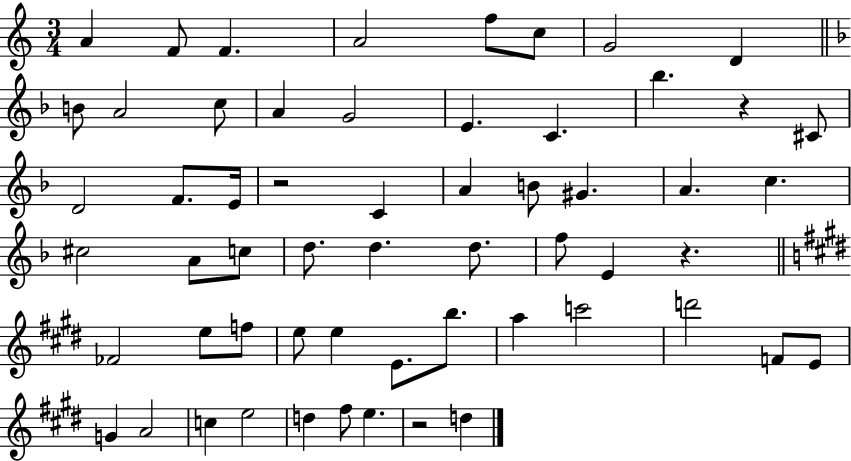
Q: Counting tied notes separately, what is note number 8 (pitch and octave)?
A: D4